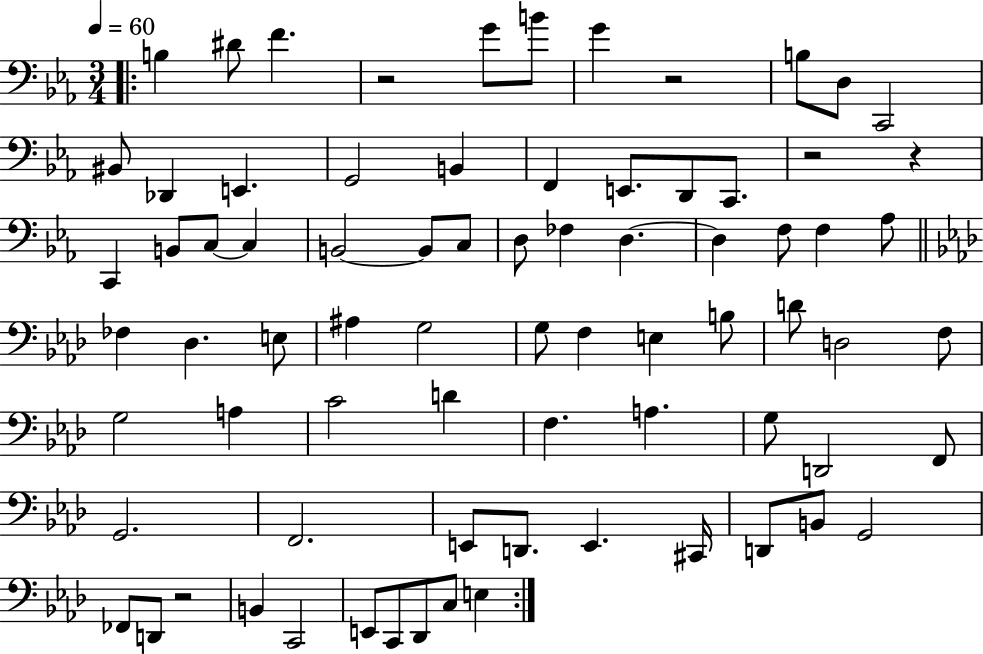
B3/q D#4/e F4/q. R/h G4/e B4/e G4/q R/h B3/e D3/e C2/h B#2/e Db2/q E2/q. G2/h B2/q F2/q E2/e. D2/e C2/e. R/h R/q C2/q B2/e C3/e C3/q B2/h B2/e C3/e D3/e Fb3/q D3/q. D3/q F3/e F3/q Ab3/e Fb3/q Db3/q. E3/e A#3/q G3/h G3/e F3/q E3/q B3/e D4/e D3/h F3/e G3/h A3/q C4/h D4/q F3/q. A3/q. G3/e D2/h F2/e G2/h. F2/h. E2/e D2/e. E2/q. C#2/s D2/e B2/e G2/h Fb2/e D2/e R/h B2/q C2/h E2/e C2/e Db2/e C3/e E3/q